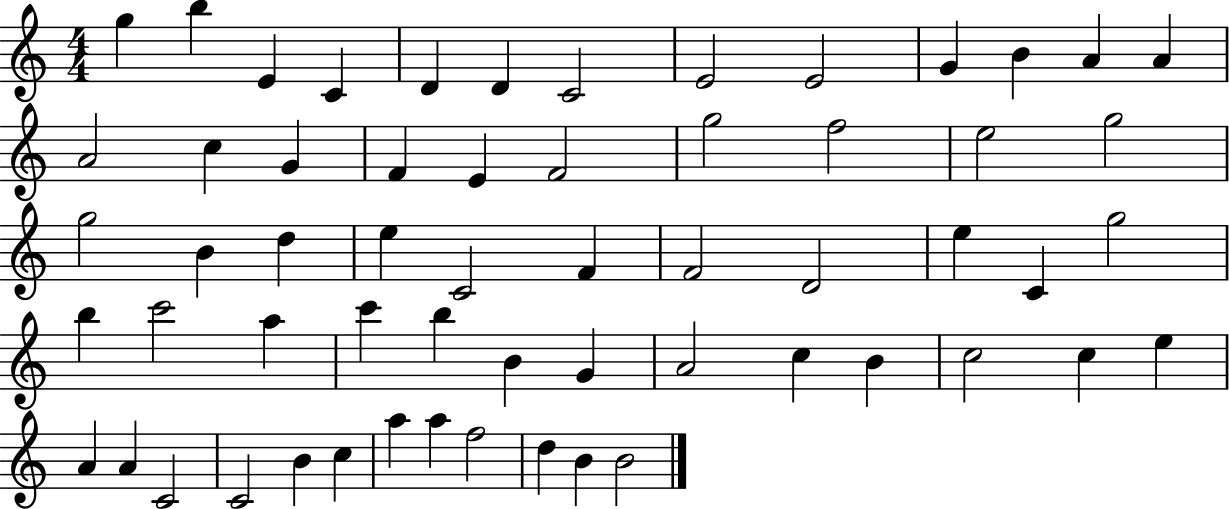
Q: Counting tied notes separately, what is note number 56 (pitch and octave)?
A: F5